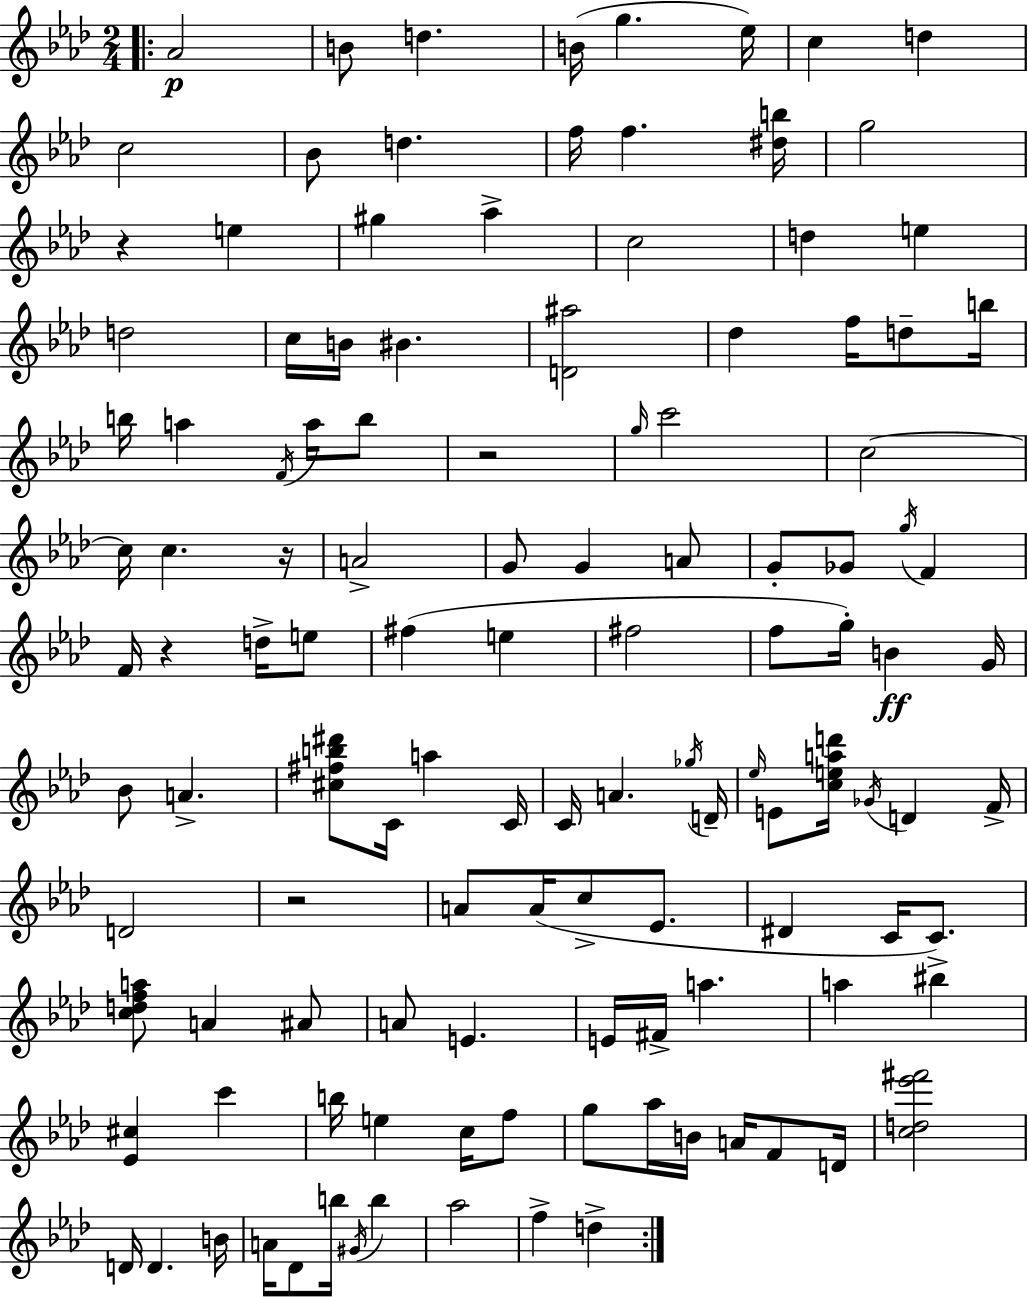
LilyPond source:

{
  \clef treble
  \numericTimeSignature
  \time 2/4
  \key f \minor
  \repeat volta 2 { \bar ".|:" aes'2\p | b'8 d''4. | b'16( g''4. ees''16) | c''4 d''4 | \break c''2 | bes'8 d''4. | f''16 f''4. <dis'' b''>16 | g''2 | \break r4 e''4 | gis''4 aes''4-> | c''2 | d''4 e''4 | \break d''2 | c''16 b'16 bis'4. | <d' ais''>2 | des''4 f''16 d''8-- b''16 | \break b''16 a''4 \acciaccatura { f'16 } a''16 b''8 | r2 | \grace { g''16 } c'''2 | c''2~ | \break c''16 c''4. r16 | a'2-> | g'8 g'4 a'8 | g'8-. ges'8 \acciaccatura { g''16 } f'4 | \break f'16 r4 d''16-> e''8 | fis''4( e''4 | fis''2 | f''8 g''16-.) b'4\ff g'16 | \break bes'8 a'4.-> | <cis'' fis'' b'' dis'''>8 c'16 a''4 c'16 | c'16 a'4. \acciaccatura { ges''16 } d'16-- | \grace { ees''16 } e'8 <c'' e'' a'' d'''>16 \acciaccatura { ges'16 } d'4 f'16-> | \break d'2 | r2 | a'8 a'16( c''8-> ees'8. | dis'4 c'16 c'8.) | \break <c'' d'' f'' a''>8 a'4 ais'8 | a'8 e'4. | e'16 fis'16-> a''4. | a''4 bis''4-> | \break <ees' cis''>4 c'''4 | b''16 e''4 c''16 f''8 | g''8 aes''16 b'16 a'16 f'8 d'16 | <c'' d'' ees''' fis'''>2 | \break d'16 d'4. b'16 | a'16 des'8 b''16 \acciaccatura { gis'16 } b''4 | aes''2 | f''4-> d''4-> | \break }
}